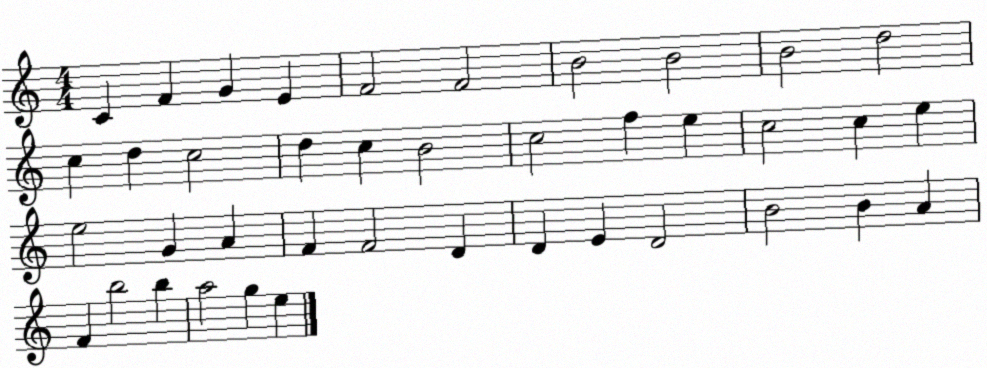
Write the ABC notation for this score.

X:1
T:
M:4/4
L:1/8
K:C
C2 F2 G2 E2 | F4 F4 | B4 B4 | B4 d4 |
c2 d2 c4 | d2 c2 B4 | c4 f2 e2 | c4 c2 e2 |
e4 G2 A2 | F2 F4 D2 | D2 E2 D4 | B4 B2 A2 |
F2 b4 b2 | a4 g2 e2 |]